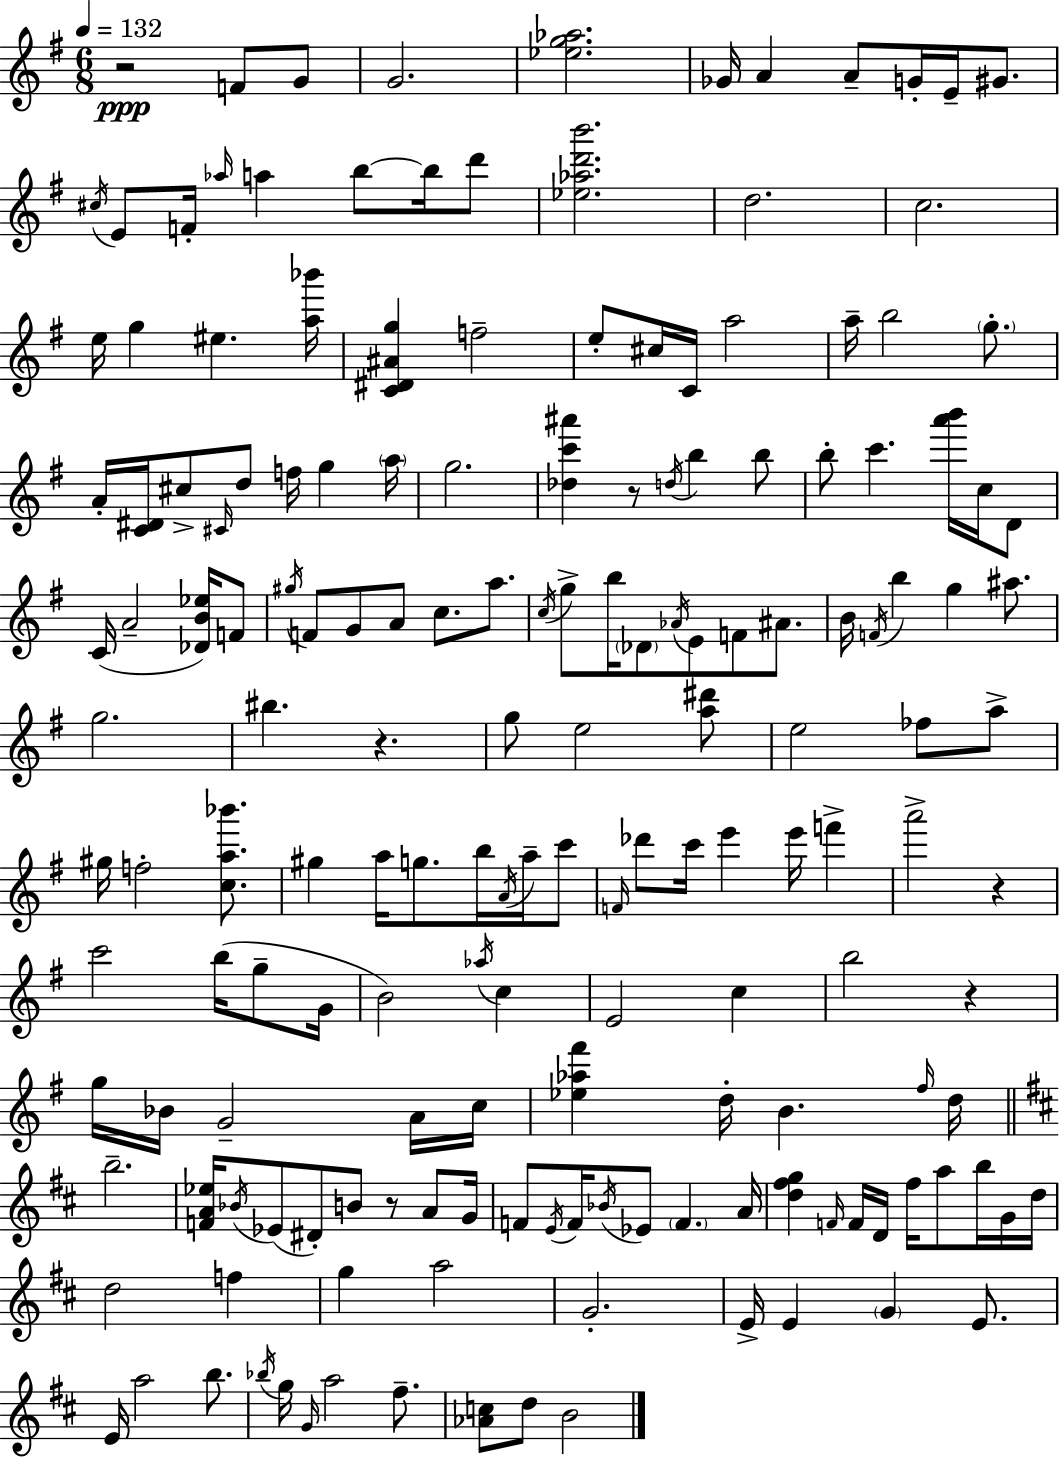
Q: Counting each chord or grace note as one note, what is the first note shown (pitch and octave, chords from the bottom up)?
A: F4